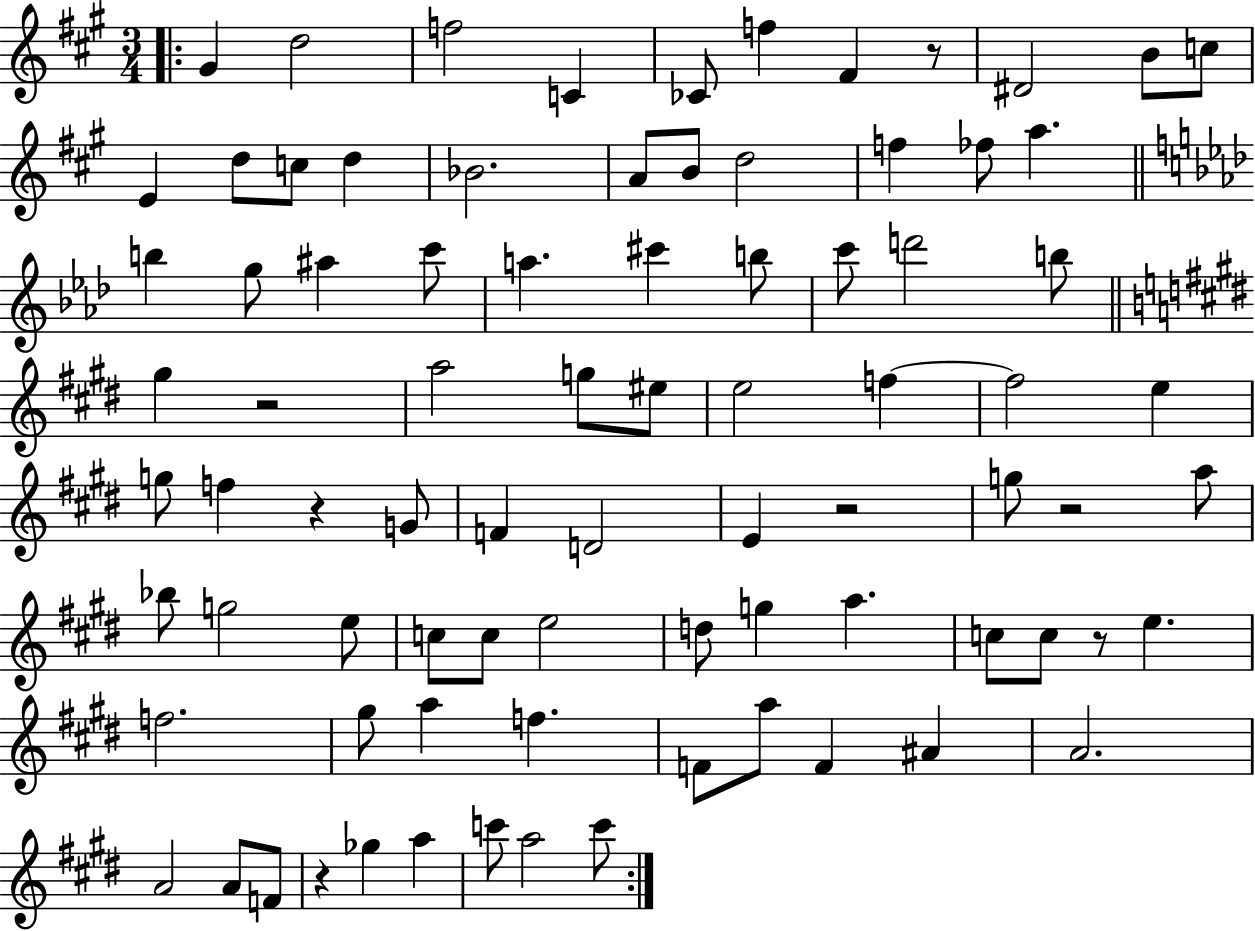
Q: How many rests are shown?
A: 7